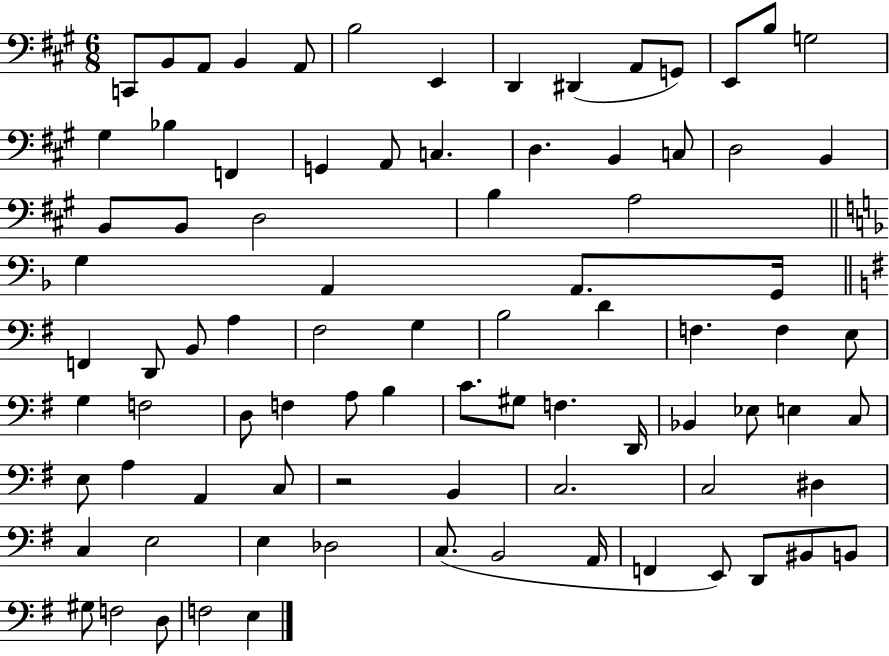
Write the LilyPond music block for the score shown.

{
  \clef bass
  \numericTimeSignature
  \time 6/8
  \key a \major
  c,8 b,8 a,8 b,4 a,8 | b2 e,4 | d,4 dis,4( a,8 g,8) | e,8 b8 g2 | \break gis4 bes4 f,4 | g,4 a,8 c4. | d4. b,4 c8 | d2 b,4 | \break b,8 b,8 d2 | b4 a2 | \bar "||" \break \key f \major g4 a,4 a,8. g,16 | \bar "||" \break \key e \minor f,4 d,8 b,8 a4 | fis2 g4 | b2 d'4 | f4. f4 e8 | \break g4 f2 | d8 f4 a8 b4 | c'8. gis8 f4. d,16 | bes,4 ees8 e4 c8 | \break e8 a4 a,4 c8 | r2 b,4 | c2. | c2 dis4 | \break c4 e2 | e4 des2 | c8.( b,2 a,16 | f,4 e,8) d,8 bis,8 b,8 | \break gis8 f2 d8 | f2 e4 | \bar "|."
}